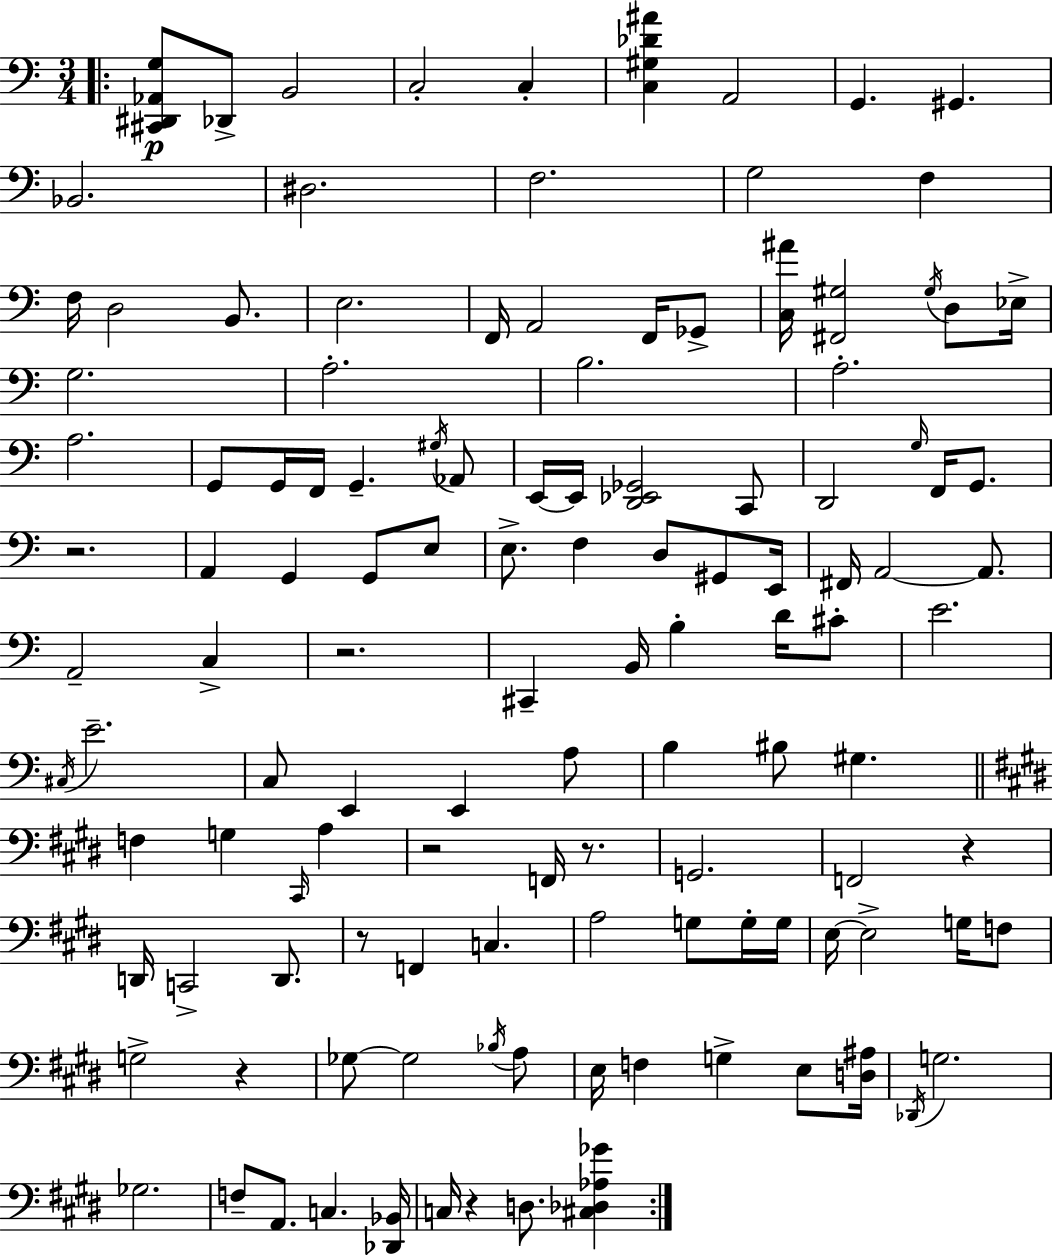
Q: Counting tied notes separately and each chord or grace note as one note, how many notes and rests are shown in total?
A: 123